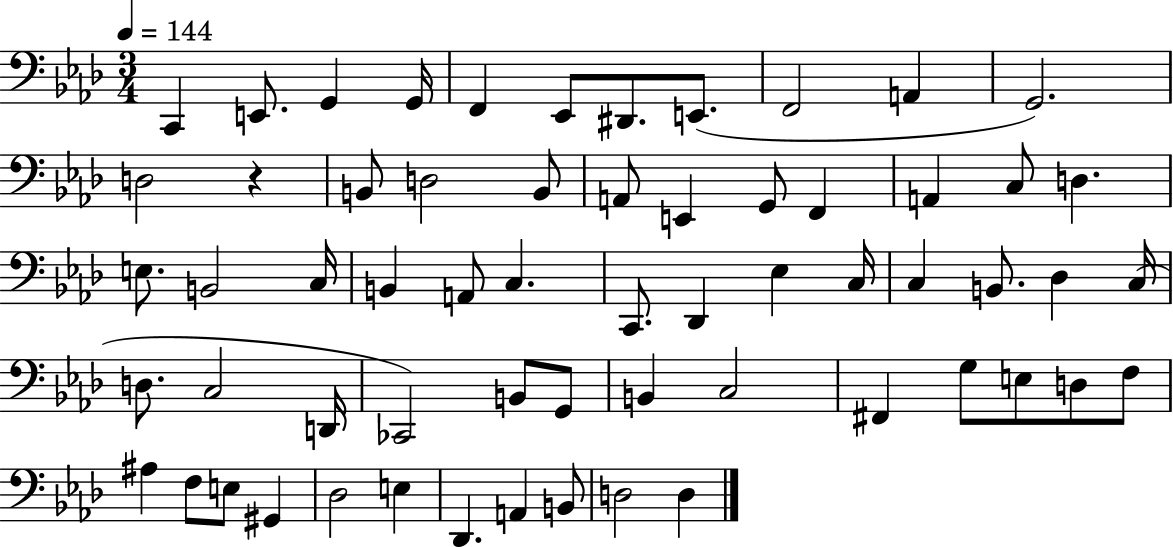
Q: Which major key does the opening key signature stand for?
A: Ab major